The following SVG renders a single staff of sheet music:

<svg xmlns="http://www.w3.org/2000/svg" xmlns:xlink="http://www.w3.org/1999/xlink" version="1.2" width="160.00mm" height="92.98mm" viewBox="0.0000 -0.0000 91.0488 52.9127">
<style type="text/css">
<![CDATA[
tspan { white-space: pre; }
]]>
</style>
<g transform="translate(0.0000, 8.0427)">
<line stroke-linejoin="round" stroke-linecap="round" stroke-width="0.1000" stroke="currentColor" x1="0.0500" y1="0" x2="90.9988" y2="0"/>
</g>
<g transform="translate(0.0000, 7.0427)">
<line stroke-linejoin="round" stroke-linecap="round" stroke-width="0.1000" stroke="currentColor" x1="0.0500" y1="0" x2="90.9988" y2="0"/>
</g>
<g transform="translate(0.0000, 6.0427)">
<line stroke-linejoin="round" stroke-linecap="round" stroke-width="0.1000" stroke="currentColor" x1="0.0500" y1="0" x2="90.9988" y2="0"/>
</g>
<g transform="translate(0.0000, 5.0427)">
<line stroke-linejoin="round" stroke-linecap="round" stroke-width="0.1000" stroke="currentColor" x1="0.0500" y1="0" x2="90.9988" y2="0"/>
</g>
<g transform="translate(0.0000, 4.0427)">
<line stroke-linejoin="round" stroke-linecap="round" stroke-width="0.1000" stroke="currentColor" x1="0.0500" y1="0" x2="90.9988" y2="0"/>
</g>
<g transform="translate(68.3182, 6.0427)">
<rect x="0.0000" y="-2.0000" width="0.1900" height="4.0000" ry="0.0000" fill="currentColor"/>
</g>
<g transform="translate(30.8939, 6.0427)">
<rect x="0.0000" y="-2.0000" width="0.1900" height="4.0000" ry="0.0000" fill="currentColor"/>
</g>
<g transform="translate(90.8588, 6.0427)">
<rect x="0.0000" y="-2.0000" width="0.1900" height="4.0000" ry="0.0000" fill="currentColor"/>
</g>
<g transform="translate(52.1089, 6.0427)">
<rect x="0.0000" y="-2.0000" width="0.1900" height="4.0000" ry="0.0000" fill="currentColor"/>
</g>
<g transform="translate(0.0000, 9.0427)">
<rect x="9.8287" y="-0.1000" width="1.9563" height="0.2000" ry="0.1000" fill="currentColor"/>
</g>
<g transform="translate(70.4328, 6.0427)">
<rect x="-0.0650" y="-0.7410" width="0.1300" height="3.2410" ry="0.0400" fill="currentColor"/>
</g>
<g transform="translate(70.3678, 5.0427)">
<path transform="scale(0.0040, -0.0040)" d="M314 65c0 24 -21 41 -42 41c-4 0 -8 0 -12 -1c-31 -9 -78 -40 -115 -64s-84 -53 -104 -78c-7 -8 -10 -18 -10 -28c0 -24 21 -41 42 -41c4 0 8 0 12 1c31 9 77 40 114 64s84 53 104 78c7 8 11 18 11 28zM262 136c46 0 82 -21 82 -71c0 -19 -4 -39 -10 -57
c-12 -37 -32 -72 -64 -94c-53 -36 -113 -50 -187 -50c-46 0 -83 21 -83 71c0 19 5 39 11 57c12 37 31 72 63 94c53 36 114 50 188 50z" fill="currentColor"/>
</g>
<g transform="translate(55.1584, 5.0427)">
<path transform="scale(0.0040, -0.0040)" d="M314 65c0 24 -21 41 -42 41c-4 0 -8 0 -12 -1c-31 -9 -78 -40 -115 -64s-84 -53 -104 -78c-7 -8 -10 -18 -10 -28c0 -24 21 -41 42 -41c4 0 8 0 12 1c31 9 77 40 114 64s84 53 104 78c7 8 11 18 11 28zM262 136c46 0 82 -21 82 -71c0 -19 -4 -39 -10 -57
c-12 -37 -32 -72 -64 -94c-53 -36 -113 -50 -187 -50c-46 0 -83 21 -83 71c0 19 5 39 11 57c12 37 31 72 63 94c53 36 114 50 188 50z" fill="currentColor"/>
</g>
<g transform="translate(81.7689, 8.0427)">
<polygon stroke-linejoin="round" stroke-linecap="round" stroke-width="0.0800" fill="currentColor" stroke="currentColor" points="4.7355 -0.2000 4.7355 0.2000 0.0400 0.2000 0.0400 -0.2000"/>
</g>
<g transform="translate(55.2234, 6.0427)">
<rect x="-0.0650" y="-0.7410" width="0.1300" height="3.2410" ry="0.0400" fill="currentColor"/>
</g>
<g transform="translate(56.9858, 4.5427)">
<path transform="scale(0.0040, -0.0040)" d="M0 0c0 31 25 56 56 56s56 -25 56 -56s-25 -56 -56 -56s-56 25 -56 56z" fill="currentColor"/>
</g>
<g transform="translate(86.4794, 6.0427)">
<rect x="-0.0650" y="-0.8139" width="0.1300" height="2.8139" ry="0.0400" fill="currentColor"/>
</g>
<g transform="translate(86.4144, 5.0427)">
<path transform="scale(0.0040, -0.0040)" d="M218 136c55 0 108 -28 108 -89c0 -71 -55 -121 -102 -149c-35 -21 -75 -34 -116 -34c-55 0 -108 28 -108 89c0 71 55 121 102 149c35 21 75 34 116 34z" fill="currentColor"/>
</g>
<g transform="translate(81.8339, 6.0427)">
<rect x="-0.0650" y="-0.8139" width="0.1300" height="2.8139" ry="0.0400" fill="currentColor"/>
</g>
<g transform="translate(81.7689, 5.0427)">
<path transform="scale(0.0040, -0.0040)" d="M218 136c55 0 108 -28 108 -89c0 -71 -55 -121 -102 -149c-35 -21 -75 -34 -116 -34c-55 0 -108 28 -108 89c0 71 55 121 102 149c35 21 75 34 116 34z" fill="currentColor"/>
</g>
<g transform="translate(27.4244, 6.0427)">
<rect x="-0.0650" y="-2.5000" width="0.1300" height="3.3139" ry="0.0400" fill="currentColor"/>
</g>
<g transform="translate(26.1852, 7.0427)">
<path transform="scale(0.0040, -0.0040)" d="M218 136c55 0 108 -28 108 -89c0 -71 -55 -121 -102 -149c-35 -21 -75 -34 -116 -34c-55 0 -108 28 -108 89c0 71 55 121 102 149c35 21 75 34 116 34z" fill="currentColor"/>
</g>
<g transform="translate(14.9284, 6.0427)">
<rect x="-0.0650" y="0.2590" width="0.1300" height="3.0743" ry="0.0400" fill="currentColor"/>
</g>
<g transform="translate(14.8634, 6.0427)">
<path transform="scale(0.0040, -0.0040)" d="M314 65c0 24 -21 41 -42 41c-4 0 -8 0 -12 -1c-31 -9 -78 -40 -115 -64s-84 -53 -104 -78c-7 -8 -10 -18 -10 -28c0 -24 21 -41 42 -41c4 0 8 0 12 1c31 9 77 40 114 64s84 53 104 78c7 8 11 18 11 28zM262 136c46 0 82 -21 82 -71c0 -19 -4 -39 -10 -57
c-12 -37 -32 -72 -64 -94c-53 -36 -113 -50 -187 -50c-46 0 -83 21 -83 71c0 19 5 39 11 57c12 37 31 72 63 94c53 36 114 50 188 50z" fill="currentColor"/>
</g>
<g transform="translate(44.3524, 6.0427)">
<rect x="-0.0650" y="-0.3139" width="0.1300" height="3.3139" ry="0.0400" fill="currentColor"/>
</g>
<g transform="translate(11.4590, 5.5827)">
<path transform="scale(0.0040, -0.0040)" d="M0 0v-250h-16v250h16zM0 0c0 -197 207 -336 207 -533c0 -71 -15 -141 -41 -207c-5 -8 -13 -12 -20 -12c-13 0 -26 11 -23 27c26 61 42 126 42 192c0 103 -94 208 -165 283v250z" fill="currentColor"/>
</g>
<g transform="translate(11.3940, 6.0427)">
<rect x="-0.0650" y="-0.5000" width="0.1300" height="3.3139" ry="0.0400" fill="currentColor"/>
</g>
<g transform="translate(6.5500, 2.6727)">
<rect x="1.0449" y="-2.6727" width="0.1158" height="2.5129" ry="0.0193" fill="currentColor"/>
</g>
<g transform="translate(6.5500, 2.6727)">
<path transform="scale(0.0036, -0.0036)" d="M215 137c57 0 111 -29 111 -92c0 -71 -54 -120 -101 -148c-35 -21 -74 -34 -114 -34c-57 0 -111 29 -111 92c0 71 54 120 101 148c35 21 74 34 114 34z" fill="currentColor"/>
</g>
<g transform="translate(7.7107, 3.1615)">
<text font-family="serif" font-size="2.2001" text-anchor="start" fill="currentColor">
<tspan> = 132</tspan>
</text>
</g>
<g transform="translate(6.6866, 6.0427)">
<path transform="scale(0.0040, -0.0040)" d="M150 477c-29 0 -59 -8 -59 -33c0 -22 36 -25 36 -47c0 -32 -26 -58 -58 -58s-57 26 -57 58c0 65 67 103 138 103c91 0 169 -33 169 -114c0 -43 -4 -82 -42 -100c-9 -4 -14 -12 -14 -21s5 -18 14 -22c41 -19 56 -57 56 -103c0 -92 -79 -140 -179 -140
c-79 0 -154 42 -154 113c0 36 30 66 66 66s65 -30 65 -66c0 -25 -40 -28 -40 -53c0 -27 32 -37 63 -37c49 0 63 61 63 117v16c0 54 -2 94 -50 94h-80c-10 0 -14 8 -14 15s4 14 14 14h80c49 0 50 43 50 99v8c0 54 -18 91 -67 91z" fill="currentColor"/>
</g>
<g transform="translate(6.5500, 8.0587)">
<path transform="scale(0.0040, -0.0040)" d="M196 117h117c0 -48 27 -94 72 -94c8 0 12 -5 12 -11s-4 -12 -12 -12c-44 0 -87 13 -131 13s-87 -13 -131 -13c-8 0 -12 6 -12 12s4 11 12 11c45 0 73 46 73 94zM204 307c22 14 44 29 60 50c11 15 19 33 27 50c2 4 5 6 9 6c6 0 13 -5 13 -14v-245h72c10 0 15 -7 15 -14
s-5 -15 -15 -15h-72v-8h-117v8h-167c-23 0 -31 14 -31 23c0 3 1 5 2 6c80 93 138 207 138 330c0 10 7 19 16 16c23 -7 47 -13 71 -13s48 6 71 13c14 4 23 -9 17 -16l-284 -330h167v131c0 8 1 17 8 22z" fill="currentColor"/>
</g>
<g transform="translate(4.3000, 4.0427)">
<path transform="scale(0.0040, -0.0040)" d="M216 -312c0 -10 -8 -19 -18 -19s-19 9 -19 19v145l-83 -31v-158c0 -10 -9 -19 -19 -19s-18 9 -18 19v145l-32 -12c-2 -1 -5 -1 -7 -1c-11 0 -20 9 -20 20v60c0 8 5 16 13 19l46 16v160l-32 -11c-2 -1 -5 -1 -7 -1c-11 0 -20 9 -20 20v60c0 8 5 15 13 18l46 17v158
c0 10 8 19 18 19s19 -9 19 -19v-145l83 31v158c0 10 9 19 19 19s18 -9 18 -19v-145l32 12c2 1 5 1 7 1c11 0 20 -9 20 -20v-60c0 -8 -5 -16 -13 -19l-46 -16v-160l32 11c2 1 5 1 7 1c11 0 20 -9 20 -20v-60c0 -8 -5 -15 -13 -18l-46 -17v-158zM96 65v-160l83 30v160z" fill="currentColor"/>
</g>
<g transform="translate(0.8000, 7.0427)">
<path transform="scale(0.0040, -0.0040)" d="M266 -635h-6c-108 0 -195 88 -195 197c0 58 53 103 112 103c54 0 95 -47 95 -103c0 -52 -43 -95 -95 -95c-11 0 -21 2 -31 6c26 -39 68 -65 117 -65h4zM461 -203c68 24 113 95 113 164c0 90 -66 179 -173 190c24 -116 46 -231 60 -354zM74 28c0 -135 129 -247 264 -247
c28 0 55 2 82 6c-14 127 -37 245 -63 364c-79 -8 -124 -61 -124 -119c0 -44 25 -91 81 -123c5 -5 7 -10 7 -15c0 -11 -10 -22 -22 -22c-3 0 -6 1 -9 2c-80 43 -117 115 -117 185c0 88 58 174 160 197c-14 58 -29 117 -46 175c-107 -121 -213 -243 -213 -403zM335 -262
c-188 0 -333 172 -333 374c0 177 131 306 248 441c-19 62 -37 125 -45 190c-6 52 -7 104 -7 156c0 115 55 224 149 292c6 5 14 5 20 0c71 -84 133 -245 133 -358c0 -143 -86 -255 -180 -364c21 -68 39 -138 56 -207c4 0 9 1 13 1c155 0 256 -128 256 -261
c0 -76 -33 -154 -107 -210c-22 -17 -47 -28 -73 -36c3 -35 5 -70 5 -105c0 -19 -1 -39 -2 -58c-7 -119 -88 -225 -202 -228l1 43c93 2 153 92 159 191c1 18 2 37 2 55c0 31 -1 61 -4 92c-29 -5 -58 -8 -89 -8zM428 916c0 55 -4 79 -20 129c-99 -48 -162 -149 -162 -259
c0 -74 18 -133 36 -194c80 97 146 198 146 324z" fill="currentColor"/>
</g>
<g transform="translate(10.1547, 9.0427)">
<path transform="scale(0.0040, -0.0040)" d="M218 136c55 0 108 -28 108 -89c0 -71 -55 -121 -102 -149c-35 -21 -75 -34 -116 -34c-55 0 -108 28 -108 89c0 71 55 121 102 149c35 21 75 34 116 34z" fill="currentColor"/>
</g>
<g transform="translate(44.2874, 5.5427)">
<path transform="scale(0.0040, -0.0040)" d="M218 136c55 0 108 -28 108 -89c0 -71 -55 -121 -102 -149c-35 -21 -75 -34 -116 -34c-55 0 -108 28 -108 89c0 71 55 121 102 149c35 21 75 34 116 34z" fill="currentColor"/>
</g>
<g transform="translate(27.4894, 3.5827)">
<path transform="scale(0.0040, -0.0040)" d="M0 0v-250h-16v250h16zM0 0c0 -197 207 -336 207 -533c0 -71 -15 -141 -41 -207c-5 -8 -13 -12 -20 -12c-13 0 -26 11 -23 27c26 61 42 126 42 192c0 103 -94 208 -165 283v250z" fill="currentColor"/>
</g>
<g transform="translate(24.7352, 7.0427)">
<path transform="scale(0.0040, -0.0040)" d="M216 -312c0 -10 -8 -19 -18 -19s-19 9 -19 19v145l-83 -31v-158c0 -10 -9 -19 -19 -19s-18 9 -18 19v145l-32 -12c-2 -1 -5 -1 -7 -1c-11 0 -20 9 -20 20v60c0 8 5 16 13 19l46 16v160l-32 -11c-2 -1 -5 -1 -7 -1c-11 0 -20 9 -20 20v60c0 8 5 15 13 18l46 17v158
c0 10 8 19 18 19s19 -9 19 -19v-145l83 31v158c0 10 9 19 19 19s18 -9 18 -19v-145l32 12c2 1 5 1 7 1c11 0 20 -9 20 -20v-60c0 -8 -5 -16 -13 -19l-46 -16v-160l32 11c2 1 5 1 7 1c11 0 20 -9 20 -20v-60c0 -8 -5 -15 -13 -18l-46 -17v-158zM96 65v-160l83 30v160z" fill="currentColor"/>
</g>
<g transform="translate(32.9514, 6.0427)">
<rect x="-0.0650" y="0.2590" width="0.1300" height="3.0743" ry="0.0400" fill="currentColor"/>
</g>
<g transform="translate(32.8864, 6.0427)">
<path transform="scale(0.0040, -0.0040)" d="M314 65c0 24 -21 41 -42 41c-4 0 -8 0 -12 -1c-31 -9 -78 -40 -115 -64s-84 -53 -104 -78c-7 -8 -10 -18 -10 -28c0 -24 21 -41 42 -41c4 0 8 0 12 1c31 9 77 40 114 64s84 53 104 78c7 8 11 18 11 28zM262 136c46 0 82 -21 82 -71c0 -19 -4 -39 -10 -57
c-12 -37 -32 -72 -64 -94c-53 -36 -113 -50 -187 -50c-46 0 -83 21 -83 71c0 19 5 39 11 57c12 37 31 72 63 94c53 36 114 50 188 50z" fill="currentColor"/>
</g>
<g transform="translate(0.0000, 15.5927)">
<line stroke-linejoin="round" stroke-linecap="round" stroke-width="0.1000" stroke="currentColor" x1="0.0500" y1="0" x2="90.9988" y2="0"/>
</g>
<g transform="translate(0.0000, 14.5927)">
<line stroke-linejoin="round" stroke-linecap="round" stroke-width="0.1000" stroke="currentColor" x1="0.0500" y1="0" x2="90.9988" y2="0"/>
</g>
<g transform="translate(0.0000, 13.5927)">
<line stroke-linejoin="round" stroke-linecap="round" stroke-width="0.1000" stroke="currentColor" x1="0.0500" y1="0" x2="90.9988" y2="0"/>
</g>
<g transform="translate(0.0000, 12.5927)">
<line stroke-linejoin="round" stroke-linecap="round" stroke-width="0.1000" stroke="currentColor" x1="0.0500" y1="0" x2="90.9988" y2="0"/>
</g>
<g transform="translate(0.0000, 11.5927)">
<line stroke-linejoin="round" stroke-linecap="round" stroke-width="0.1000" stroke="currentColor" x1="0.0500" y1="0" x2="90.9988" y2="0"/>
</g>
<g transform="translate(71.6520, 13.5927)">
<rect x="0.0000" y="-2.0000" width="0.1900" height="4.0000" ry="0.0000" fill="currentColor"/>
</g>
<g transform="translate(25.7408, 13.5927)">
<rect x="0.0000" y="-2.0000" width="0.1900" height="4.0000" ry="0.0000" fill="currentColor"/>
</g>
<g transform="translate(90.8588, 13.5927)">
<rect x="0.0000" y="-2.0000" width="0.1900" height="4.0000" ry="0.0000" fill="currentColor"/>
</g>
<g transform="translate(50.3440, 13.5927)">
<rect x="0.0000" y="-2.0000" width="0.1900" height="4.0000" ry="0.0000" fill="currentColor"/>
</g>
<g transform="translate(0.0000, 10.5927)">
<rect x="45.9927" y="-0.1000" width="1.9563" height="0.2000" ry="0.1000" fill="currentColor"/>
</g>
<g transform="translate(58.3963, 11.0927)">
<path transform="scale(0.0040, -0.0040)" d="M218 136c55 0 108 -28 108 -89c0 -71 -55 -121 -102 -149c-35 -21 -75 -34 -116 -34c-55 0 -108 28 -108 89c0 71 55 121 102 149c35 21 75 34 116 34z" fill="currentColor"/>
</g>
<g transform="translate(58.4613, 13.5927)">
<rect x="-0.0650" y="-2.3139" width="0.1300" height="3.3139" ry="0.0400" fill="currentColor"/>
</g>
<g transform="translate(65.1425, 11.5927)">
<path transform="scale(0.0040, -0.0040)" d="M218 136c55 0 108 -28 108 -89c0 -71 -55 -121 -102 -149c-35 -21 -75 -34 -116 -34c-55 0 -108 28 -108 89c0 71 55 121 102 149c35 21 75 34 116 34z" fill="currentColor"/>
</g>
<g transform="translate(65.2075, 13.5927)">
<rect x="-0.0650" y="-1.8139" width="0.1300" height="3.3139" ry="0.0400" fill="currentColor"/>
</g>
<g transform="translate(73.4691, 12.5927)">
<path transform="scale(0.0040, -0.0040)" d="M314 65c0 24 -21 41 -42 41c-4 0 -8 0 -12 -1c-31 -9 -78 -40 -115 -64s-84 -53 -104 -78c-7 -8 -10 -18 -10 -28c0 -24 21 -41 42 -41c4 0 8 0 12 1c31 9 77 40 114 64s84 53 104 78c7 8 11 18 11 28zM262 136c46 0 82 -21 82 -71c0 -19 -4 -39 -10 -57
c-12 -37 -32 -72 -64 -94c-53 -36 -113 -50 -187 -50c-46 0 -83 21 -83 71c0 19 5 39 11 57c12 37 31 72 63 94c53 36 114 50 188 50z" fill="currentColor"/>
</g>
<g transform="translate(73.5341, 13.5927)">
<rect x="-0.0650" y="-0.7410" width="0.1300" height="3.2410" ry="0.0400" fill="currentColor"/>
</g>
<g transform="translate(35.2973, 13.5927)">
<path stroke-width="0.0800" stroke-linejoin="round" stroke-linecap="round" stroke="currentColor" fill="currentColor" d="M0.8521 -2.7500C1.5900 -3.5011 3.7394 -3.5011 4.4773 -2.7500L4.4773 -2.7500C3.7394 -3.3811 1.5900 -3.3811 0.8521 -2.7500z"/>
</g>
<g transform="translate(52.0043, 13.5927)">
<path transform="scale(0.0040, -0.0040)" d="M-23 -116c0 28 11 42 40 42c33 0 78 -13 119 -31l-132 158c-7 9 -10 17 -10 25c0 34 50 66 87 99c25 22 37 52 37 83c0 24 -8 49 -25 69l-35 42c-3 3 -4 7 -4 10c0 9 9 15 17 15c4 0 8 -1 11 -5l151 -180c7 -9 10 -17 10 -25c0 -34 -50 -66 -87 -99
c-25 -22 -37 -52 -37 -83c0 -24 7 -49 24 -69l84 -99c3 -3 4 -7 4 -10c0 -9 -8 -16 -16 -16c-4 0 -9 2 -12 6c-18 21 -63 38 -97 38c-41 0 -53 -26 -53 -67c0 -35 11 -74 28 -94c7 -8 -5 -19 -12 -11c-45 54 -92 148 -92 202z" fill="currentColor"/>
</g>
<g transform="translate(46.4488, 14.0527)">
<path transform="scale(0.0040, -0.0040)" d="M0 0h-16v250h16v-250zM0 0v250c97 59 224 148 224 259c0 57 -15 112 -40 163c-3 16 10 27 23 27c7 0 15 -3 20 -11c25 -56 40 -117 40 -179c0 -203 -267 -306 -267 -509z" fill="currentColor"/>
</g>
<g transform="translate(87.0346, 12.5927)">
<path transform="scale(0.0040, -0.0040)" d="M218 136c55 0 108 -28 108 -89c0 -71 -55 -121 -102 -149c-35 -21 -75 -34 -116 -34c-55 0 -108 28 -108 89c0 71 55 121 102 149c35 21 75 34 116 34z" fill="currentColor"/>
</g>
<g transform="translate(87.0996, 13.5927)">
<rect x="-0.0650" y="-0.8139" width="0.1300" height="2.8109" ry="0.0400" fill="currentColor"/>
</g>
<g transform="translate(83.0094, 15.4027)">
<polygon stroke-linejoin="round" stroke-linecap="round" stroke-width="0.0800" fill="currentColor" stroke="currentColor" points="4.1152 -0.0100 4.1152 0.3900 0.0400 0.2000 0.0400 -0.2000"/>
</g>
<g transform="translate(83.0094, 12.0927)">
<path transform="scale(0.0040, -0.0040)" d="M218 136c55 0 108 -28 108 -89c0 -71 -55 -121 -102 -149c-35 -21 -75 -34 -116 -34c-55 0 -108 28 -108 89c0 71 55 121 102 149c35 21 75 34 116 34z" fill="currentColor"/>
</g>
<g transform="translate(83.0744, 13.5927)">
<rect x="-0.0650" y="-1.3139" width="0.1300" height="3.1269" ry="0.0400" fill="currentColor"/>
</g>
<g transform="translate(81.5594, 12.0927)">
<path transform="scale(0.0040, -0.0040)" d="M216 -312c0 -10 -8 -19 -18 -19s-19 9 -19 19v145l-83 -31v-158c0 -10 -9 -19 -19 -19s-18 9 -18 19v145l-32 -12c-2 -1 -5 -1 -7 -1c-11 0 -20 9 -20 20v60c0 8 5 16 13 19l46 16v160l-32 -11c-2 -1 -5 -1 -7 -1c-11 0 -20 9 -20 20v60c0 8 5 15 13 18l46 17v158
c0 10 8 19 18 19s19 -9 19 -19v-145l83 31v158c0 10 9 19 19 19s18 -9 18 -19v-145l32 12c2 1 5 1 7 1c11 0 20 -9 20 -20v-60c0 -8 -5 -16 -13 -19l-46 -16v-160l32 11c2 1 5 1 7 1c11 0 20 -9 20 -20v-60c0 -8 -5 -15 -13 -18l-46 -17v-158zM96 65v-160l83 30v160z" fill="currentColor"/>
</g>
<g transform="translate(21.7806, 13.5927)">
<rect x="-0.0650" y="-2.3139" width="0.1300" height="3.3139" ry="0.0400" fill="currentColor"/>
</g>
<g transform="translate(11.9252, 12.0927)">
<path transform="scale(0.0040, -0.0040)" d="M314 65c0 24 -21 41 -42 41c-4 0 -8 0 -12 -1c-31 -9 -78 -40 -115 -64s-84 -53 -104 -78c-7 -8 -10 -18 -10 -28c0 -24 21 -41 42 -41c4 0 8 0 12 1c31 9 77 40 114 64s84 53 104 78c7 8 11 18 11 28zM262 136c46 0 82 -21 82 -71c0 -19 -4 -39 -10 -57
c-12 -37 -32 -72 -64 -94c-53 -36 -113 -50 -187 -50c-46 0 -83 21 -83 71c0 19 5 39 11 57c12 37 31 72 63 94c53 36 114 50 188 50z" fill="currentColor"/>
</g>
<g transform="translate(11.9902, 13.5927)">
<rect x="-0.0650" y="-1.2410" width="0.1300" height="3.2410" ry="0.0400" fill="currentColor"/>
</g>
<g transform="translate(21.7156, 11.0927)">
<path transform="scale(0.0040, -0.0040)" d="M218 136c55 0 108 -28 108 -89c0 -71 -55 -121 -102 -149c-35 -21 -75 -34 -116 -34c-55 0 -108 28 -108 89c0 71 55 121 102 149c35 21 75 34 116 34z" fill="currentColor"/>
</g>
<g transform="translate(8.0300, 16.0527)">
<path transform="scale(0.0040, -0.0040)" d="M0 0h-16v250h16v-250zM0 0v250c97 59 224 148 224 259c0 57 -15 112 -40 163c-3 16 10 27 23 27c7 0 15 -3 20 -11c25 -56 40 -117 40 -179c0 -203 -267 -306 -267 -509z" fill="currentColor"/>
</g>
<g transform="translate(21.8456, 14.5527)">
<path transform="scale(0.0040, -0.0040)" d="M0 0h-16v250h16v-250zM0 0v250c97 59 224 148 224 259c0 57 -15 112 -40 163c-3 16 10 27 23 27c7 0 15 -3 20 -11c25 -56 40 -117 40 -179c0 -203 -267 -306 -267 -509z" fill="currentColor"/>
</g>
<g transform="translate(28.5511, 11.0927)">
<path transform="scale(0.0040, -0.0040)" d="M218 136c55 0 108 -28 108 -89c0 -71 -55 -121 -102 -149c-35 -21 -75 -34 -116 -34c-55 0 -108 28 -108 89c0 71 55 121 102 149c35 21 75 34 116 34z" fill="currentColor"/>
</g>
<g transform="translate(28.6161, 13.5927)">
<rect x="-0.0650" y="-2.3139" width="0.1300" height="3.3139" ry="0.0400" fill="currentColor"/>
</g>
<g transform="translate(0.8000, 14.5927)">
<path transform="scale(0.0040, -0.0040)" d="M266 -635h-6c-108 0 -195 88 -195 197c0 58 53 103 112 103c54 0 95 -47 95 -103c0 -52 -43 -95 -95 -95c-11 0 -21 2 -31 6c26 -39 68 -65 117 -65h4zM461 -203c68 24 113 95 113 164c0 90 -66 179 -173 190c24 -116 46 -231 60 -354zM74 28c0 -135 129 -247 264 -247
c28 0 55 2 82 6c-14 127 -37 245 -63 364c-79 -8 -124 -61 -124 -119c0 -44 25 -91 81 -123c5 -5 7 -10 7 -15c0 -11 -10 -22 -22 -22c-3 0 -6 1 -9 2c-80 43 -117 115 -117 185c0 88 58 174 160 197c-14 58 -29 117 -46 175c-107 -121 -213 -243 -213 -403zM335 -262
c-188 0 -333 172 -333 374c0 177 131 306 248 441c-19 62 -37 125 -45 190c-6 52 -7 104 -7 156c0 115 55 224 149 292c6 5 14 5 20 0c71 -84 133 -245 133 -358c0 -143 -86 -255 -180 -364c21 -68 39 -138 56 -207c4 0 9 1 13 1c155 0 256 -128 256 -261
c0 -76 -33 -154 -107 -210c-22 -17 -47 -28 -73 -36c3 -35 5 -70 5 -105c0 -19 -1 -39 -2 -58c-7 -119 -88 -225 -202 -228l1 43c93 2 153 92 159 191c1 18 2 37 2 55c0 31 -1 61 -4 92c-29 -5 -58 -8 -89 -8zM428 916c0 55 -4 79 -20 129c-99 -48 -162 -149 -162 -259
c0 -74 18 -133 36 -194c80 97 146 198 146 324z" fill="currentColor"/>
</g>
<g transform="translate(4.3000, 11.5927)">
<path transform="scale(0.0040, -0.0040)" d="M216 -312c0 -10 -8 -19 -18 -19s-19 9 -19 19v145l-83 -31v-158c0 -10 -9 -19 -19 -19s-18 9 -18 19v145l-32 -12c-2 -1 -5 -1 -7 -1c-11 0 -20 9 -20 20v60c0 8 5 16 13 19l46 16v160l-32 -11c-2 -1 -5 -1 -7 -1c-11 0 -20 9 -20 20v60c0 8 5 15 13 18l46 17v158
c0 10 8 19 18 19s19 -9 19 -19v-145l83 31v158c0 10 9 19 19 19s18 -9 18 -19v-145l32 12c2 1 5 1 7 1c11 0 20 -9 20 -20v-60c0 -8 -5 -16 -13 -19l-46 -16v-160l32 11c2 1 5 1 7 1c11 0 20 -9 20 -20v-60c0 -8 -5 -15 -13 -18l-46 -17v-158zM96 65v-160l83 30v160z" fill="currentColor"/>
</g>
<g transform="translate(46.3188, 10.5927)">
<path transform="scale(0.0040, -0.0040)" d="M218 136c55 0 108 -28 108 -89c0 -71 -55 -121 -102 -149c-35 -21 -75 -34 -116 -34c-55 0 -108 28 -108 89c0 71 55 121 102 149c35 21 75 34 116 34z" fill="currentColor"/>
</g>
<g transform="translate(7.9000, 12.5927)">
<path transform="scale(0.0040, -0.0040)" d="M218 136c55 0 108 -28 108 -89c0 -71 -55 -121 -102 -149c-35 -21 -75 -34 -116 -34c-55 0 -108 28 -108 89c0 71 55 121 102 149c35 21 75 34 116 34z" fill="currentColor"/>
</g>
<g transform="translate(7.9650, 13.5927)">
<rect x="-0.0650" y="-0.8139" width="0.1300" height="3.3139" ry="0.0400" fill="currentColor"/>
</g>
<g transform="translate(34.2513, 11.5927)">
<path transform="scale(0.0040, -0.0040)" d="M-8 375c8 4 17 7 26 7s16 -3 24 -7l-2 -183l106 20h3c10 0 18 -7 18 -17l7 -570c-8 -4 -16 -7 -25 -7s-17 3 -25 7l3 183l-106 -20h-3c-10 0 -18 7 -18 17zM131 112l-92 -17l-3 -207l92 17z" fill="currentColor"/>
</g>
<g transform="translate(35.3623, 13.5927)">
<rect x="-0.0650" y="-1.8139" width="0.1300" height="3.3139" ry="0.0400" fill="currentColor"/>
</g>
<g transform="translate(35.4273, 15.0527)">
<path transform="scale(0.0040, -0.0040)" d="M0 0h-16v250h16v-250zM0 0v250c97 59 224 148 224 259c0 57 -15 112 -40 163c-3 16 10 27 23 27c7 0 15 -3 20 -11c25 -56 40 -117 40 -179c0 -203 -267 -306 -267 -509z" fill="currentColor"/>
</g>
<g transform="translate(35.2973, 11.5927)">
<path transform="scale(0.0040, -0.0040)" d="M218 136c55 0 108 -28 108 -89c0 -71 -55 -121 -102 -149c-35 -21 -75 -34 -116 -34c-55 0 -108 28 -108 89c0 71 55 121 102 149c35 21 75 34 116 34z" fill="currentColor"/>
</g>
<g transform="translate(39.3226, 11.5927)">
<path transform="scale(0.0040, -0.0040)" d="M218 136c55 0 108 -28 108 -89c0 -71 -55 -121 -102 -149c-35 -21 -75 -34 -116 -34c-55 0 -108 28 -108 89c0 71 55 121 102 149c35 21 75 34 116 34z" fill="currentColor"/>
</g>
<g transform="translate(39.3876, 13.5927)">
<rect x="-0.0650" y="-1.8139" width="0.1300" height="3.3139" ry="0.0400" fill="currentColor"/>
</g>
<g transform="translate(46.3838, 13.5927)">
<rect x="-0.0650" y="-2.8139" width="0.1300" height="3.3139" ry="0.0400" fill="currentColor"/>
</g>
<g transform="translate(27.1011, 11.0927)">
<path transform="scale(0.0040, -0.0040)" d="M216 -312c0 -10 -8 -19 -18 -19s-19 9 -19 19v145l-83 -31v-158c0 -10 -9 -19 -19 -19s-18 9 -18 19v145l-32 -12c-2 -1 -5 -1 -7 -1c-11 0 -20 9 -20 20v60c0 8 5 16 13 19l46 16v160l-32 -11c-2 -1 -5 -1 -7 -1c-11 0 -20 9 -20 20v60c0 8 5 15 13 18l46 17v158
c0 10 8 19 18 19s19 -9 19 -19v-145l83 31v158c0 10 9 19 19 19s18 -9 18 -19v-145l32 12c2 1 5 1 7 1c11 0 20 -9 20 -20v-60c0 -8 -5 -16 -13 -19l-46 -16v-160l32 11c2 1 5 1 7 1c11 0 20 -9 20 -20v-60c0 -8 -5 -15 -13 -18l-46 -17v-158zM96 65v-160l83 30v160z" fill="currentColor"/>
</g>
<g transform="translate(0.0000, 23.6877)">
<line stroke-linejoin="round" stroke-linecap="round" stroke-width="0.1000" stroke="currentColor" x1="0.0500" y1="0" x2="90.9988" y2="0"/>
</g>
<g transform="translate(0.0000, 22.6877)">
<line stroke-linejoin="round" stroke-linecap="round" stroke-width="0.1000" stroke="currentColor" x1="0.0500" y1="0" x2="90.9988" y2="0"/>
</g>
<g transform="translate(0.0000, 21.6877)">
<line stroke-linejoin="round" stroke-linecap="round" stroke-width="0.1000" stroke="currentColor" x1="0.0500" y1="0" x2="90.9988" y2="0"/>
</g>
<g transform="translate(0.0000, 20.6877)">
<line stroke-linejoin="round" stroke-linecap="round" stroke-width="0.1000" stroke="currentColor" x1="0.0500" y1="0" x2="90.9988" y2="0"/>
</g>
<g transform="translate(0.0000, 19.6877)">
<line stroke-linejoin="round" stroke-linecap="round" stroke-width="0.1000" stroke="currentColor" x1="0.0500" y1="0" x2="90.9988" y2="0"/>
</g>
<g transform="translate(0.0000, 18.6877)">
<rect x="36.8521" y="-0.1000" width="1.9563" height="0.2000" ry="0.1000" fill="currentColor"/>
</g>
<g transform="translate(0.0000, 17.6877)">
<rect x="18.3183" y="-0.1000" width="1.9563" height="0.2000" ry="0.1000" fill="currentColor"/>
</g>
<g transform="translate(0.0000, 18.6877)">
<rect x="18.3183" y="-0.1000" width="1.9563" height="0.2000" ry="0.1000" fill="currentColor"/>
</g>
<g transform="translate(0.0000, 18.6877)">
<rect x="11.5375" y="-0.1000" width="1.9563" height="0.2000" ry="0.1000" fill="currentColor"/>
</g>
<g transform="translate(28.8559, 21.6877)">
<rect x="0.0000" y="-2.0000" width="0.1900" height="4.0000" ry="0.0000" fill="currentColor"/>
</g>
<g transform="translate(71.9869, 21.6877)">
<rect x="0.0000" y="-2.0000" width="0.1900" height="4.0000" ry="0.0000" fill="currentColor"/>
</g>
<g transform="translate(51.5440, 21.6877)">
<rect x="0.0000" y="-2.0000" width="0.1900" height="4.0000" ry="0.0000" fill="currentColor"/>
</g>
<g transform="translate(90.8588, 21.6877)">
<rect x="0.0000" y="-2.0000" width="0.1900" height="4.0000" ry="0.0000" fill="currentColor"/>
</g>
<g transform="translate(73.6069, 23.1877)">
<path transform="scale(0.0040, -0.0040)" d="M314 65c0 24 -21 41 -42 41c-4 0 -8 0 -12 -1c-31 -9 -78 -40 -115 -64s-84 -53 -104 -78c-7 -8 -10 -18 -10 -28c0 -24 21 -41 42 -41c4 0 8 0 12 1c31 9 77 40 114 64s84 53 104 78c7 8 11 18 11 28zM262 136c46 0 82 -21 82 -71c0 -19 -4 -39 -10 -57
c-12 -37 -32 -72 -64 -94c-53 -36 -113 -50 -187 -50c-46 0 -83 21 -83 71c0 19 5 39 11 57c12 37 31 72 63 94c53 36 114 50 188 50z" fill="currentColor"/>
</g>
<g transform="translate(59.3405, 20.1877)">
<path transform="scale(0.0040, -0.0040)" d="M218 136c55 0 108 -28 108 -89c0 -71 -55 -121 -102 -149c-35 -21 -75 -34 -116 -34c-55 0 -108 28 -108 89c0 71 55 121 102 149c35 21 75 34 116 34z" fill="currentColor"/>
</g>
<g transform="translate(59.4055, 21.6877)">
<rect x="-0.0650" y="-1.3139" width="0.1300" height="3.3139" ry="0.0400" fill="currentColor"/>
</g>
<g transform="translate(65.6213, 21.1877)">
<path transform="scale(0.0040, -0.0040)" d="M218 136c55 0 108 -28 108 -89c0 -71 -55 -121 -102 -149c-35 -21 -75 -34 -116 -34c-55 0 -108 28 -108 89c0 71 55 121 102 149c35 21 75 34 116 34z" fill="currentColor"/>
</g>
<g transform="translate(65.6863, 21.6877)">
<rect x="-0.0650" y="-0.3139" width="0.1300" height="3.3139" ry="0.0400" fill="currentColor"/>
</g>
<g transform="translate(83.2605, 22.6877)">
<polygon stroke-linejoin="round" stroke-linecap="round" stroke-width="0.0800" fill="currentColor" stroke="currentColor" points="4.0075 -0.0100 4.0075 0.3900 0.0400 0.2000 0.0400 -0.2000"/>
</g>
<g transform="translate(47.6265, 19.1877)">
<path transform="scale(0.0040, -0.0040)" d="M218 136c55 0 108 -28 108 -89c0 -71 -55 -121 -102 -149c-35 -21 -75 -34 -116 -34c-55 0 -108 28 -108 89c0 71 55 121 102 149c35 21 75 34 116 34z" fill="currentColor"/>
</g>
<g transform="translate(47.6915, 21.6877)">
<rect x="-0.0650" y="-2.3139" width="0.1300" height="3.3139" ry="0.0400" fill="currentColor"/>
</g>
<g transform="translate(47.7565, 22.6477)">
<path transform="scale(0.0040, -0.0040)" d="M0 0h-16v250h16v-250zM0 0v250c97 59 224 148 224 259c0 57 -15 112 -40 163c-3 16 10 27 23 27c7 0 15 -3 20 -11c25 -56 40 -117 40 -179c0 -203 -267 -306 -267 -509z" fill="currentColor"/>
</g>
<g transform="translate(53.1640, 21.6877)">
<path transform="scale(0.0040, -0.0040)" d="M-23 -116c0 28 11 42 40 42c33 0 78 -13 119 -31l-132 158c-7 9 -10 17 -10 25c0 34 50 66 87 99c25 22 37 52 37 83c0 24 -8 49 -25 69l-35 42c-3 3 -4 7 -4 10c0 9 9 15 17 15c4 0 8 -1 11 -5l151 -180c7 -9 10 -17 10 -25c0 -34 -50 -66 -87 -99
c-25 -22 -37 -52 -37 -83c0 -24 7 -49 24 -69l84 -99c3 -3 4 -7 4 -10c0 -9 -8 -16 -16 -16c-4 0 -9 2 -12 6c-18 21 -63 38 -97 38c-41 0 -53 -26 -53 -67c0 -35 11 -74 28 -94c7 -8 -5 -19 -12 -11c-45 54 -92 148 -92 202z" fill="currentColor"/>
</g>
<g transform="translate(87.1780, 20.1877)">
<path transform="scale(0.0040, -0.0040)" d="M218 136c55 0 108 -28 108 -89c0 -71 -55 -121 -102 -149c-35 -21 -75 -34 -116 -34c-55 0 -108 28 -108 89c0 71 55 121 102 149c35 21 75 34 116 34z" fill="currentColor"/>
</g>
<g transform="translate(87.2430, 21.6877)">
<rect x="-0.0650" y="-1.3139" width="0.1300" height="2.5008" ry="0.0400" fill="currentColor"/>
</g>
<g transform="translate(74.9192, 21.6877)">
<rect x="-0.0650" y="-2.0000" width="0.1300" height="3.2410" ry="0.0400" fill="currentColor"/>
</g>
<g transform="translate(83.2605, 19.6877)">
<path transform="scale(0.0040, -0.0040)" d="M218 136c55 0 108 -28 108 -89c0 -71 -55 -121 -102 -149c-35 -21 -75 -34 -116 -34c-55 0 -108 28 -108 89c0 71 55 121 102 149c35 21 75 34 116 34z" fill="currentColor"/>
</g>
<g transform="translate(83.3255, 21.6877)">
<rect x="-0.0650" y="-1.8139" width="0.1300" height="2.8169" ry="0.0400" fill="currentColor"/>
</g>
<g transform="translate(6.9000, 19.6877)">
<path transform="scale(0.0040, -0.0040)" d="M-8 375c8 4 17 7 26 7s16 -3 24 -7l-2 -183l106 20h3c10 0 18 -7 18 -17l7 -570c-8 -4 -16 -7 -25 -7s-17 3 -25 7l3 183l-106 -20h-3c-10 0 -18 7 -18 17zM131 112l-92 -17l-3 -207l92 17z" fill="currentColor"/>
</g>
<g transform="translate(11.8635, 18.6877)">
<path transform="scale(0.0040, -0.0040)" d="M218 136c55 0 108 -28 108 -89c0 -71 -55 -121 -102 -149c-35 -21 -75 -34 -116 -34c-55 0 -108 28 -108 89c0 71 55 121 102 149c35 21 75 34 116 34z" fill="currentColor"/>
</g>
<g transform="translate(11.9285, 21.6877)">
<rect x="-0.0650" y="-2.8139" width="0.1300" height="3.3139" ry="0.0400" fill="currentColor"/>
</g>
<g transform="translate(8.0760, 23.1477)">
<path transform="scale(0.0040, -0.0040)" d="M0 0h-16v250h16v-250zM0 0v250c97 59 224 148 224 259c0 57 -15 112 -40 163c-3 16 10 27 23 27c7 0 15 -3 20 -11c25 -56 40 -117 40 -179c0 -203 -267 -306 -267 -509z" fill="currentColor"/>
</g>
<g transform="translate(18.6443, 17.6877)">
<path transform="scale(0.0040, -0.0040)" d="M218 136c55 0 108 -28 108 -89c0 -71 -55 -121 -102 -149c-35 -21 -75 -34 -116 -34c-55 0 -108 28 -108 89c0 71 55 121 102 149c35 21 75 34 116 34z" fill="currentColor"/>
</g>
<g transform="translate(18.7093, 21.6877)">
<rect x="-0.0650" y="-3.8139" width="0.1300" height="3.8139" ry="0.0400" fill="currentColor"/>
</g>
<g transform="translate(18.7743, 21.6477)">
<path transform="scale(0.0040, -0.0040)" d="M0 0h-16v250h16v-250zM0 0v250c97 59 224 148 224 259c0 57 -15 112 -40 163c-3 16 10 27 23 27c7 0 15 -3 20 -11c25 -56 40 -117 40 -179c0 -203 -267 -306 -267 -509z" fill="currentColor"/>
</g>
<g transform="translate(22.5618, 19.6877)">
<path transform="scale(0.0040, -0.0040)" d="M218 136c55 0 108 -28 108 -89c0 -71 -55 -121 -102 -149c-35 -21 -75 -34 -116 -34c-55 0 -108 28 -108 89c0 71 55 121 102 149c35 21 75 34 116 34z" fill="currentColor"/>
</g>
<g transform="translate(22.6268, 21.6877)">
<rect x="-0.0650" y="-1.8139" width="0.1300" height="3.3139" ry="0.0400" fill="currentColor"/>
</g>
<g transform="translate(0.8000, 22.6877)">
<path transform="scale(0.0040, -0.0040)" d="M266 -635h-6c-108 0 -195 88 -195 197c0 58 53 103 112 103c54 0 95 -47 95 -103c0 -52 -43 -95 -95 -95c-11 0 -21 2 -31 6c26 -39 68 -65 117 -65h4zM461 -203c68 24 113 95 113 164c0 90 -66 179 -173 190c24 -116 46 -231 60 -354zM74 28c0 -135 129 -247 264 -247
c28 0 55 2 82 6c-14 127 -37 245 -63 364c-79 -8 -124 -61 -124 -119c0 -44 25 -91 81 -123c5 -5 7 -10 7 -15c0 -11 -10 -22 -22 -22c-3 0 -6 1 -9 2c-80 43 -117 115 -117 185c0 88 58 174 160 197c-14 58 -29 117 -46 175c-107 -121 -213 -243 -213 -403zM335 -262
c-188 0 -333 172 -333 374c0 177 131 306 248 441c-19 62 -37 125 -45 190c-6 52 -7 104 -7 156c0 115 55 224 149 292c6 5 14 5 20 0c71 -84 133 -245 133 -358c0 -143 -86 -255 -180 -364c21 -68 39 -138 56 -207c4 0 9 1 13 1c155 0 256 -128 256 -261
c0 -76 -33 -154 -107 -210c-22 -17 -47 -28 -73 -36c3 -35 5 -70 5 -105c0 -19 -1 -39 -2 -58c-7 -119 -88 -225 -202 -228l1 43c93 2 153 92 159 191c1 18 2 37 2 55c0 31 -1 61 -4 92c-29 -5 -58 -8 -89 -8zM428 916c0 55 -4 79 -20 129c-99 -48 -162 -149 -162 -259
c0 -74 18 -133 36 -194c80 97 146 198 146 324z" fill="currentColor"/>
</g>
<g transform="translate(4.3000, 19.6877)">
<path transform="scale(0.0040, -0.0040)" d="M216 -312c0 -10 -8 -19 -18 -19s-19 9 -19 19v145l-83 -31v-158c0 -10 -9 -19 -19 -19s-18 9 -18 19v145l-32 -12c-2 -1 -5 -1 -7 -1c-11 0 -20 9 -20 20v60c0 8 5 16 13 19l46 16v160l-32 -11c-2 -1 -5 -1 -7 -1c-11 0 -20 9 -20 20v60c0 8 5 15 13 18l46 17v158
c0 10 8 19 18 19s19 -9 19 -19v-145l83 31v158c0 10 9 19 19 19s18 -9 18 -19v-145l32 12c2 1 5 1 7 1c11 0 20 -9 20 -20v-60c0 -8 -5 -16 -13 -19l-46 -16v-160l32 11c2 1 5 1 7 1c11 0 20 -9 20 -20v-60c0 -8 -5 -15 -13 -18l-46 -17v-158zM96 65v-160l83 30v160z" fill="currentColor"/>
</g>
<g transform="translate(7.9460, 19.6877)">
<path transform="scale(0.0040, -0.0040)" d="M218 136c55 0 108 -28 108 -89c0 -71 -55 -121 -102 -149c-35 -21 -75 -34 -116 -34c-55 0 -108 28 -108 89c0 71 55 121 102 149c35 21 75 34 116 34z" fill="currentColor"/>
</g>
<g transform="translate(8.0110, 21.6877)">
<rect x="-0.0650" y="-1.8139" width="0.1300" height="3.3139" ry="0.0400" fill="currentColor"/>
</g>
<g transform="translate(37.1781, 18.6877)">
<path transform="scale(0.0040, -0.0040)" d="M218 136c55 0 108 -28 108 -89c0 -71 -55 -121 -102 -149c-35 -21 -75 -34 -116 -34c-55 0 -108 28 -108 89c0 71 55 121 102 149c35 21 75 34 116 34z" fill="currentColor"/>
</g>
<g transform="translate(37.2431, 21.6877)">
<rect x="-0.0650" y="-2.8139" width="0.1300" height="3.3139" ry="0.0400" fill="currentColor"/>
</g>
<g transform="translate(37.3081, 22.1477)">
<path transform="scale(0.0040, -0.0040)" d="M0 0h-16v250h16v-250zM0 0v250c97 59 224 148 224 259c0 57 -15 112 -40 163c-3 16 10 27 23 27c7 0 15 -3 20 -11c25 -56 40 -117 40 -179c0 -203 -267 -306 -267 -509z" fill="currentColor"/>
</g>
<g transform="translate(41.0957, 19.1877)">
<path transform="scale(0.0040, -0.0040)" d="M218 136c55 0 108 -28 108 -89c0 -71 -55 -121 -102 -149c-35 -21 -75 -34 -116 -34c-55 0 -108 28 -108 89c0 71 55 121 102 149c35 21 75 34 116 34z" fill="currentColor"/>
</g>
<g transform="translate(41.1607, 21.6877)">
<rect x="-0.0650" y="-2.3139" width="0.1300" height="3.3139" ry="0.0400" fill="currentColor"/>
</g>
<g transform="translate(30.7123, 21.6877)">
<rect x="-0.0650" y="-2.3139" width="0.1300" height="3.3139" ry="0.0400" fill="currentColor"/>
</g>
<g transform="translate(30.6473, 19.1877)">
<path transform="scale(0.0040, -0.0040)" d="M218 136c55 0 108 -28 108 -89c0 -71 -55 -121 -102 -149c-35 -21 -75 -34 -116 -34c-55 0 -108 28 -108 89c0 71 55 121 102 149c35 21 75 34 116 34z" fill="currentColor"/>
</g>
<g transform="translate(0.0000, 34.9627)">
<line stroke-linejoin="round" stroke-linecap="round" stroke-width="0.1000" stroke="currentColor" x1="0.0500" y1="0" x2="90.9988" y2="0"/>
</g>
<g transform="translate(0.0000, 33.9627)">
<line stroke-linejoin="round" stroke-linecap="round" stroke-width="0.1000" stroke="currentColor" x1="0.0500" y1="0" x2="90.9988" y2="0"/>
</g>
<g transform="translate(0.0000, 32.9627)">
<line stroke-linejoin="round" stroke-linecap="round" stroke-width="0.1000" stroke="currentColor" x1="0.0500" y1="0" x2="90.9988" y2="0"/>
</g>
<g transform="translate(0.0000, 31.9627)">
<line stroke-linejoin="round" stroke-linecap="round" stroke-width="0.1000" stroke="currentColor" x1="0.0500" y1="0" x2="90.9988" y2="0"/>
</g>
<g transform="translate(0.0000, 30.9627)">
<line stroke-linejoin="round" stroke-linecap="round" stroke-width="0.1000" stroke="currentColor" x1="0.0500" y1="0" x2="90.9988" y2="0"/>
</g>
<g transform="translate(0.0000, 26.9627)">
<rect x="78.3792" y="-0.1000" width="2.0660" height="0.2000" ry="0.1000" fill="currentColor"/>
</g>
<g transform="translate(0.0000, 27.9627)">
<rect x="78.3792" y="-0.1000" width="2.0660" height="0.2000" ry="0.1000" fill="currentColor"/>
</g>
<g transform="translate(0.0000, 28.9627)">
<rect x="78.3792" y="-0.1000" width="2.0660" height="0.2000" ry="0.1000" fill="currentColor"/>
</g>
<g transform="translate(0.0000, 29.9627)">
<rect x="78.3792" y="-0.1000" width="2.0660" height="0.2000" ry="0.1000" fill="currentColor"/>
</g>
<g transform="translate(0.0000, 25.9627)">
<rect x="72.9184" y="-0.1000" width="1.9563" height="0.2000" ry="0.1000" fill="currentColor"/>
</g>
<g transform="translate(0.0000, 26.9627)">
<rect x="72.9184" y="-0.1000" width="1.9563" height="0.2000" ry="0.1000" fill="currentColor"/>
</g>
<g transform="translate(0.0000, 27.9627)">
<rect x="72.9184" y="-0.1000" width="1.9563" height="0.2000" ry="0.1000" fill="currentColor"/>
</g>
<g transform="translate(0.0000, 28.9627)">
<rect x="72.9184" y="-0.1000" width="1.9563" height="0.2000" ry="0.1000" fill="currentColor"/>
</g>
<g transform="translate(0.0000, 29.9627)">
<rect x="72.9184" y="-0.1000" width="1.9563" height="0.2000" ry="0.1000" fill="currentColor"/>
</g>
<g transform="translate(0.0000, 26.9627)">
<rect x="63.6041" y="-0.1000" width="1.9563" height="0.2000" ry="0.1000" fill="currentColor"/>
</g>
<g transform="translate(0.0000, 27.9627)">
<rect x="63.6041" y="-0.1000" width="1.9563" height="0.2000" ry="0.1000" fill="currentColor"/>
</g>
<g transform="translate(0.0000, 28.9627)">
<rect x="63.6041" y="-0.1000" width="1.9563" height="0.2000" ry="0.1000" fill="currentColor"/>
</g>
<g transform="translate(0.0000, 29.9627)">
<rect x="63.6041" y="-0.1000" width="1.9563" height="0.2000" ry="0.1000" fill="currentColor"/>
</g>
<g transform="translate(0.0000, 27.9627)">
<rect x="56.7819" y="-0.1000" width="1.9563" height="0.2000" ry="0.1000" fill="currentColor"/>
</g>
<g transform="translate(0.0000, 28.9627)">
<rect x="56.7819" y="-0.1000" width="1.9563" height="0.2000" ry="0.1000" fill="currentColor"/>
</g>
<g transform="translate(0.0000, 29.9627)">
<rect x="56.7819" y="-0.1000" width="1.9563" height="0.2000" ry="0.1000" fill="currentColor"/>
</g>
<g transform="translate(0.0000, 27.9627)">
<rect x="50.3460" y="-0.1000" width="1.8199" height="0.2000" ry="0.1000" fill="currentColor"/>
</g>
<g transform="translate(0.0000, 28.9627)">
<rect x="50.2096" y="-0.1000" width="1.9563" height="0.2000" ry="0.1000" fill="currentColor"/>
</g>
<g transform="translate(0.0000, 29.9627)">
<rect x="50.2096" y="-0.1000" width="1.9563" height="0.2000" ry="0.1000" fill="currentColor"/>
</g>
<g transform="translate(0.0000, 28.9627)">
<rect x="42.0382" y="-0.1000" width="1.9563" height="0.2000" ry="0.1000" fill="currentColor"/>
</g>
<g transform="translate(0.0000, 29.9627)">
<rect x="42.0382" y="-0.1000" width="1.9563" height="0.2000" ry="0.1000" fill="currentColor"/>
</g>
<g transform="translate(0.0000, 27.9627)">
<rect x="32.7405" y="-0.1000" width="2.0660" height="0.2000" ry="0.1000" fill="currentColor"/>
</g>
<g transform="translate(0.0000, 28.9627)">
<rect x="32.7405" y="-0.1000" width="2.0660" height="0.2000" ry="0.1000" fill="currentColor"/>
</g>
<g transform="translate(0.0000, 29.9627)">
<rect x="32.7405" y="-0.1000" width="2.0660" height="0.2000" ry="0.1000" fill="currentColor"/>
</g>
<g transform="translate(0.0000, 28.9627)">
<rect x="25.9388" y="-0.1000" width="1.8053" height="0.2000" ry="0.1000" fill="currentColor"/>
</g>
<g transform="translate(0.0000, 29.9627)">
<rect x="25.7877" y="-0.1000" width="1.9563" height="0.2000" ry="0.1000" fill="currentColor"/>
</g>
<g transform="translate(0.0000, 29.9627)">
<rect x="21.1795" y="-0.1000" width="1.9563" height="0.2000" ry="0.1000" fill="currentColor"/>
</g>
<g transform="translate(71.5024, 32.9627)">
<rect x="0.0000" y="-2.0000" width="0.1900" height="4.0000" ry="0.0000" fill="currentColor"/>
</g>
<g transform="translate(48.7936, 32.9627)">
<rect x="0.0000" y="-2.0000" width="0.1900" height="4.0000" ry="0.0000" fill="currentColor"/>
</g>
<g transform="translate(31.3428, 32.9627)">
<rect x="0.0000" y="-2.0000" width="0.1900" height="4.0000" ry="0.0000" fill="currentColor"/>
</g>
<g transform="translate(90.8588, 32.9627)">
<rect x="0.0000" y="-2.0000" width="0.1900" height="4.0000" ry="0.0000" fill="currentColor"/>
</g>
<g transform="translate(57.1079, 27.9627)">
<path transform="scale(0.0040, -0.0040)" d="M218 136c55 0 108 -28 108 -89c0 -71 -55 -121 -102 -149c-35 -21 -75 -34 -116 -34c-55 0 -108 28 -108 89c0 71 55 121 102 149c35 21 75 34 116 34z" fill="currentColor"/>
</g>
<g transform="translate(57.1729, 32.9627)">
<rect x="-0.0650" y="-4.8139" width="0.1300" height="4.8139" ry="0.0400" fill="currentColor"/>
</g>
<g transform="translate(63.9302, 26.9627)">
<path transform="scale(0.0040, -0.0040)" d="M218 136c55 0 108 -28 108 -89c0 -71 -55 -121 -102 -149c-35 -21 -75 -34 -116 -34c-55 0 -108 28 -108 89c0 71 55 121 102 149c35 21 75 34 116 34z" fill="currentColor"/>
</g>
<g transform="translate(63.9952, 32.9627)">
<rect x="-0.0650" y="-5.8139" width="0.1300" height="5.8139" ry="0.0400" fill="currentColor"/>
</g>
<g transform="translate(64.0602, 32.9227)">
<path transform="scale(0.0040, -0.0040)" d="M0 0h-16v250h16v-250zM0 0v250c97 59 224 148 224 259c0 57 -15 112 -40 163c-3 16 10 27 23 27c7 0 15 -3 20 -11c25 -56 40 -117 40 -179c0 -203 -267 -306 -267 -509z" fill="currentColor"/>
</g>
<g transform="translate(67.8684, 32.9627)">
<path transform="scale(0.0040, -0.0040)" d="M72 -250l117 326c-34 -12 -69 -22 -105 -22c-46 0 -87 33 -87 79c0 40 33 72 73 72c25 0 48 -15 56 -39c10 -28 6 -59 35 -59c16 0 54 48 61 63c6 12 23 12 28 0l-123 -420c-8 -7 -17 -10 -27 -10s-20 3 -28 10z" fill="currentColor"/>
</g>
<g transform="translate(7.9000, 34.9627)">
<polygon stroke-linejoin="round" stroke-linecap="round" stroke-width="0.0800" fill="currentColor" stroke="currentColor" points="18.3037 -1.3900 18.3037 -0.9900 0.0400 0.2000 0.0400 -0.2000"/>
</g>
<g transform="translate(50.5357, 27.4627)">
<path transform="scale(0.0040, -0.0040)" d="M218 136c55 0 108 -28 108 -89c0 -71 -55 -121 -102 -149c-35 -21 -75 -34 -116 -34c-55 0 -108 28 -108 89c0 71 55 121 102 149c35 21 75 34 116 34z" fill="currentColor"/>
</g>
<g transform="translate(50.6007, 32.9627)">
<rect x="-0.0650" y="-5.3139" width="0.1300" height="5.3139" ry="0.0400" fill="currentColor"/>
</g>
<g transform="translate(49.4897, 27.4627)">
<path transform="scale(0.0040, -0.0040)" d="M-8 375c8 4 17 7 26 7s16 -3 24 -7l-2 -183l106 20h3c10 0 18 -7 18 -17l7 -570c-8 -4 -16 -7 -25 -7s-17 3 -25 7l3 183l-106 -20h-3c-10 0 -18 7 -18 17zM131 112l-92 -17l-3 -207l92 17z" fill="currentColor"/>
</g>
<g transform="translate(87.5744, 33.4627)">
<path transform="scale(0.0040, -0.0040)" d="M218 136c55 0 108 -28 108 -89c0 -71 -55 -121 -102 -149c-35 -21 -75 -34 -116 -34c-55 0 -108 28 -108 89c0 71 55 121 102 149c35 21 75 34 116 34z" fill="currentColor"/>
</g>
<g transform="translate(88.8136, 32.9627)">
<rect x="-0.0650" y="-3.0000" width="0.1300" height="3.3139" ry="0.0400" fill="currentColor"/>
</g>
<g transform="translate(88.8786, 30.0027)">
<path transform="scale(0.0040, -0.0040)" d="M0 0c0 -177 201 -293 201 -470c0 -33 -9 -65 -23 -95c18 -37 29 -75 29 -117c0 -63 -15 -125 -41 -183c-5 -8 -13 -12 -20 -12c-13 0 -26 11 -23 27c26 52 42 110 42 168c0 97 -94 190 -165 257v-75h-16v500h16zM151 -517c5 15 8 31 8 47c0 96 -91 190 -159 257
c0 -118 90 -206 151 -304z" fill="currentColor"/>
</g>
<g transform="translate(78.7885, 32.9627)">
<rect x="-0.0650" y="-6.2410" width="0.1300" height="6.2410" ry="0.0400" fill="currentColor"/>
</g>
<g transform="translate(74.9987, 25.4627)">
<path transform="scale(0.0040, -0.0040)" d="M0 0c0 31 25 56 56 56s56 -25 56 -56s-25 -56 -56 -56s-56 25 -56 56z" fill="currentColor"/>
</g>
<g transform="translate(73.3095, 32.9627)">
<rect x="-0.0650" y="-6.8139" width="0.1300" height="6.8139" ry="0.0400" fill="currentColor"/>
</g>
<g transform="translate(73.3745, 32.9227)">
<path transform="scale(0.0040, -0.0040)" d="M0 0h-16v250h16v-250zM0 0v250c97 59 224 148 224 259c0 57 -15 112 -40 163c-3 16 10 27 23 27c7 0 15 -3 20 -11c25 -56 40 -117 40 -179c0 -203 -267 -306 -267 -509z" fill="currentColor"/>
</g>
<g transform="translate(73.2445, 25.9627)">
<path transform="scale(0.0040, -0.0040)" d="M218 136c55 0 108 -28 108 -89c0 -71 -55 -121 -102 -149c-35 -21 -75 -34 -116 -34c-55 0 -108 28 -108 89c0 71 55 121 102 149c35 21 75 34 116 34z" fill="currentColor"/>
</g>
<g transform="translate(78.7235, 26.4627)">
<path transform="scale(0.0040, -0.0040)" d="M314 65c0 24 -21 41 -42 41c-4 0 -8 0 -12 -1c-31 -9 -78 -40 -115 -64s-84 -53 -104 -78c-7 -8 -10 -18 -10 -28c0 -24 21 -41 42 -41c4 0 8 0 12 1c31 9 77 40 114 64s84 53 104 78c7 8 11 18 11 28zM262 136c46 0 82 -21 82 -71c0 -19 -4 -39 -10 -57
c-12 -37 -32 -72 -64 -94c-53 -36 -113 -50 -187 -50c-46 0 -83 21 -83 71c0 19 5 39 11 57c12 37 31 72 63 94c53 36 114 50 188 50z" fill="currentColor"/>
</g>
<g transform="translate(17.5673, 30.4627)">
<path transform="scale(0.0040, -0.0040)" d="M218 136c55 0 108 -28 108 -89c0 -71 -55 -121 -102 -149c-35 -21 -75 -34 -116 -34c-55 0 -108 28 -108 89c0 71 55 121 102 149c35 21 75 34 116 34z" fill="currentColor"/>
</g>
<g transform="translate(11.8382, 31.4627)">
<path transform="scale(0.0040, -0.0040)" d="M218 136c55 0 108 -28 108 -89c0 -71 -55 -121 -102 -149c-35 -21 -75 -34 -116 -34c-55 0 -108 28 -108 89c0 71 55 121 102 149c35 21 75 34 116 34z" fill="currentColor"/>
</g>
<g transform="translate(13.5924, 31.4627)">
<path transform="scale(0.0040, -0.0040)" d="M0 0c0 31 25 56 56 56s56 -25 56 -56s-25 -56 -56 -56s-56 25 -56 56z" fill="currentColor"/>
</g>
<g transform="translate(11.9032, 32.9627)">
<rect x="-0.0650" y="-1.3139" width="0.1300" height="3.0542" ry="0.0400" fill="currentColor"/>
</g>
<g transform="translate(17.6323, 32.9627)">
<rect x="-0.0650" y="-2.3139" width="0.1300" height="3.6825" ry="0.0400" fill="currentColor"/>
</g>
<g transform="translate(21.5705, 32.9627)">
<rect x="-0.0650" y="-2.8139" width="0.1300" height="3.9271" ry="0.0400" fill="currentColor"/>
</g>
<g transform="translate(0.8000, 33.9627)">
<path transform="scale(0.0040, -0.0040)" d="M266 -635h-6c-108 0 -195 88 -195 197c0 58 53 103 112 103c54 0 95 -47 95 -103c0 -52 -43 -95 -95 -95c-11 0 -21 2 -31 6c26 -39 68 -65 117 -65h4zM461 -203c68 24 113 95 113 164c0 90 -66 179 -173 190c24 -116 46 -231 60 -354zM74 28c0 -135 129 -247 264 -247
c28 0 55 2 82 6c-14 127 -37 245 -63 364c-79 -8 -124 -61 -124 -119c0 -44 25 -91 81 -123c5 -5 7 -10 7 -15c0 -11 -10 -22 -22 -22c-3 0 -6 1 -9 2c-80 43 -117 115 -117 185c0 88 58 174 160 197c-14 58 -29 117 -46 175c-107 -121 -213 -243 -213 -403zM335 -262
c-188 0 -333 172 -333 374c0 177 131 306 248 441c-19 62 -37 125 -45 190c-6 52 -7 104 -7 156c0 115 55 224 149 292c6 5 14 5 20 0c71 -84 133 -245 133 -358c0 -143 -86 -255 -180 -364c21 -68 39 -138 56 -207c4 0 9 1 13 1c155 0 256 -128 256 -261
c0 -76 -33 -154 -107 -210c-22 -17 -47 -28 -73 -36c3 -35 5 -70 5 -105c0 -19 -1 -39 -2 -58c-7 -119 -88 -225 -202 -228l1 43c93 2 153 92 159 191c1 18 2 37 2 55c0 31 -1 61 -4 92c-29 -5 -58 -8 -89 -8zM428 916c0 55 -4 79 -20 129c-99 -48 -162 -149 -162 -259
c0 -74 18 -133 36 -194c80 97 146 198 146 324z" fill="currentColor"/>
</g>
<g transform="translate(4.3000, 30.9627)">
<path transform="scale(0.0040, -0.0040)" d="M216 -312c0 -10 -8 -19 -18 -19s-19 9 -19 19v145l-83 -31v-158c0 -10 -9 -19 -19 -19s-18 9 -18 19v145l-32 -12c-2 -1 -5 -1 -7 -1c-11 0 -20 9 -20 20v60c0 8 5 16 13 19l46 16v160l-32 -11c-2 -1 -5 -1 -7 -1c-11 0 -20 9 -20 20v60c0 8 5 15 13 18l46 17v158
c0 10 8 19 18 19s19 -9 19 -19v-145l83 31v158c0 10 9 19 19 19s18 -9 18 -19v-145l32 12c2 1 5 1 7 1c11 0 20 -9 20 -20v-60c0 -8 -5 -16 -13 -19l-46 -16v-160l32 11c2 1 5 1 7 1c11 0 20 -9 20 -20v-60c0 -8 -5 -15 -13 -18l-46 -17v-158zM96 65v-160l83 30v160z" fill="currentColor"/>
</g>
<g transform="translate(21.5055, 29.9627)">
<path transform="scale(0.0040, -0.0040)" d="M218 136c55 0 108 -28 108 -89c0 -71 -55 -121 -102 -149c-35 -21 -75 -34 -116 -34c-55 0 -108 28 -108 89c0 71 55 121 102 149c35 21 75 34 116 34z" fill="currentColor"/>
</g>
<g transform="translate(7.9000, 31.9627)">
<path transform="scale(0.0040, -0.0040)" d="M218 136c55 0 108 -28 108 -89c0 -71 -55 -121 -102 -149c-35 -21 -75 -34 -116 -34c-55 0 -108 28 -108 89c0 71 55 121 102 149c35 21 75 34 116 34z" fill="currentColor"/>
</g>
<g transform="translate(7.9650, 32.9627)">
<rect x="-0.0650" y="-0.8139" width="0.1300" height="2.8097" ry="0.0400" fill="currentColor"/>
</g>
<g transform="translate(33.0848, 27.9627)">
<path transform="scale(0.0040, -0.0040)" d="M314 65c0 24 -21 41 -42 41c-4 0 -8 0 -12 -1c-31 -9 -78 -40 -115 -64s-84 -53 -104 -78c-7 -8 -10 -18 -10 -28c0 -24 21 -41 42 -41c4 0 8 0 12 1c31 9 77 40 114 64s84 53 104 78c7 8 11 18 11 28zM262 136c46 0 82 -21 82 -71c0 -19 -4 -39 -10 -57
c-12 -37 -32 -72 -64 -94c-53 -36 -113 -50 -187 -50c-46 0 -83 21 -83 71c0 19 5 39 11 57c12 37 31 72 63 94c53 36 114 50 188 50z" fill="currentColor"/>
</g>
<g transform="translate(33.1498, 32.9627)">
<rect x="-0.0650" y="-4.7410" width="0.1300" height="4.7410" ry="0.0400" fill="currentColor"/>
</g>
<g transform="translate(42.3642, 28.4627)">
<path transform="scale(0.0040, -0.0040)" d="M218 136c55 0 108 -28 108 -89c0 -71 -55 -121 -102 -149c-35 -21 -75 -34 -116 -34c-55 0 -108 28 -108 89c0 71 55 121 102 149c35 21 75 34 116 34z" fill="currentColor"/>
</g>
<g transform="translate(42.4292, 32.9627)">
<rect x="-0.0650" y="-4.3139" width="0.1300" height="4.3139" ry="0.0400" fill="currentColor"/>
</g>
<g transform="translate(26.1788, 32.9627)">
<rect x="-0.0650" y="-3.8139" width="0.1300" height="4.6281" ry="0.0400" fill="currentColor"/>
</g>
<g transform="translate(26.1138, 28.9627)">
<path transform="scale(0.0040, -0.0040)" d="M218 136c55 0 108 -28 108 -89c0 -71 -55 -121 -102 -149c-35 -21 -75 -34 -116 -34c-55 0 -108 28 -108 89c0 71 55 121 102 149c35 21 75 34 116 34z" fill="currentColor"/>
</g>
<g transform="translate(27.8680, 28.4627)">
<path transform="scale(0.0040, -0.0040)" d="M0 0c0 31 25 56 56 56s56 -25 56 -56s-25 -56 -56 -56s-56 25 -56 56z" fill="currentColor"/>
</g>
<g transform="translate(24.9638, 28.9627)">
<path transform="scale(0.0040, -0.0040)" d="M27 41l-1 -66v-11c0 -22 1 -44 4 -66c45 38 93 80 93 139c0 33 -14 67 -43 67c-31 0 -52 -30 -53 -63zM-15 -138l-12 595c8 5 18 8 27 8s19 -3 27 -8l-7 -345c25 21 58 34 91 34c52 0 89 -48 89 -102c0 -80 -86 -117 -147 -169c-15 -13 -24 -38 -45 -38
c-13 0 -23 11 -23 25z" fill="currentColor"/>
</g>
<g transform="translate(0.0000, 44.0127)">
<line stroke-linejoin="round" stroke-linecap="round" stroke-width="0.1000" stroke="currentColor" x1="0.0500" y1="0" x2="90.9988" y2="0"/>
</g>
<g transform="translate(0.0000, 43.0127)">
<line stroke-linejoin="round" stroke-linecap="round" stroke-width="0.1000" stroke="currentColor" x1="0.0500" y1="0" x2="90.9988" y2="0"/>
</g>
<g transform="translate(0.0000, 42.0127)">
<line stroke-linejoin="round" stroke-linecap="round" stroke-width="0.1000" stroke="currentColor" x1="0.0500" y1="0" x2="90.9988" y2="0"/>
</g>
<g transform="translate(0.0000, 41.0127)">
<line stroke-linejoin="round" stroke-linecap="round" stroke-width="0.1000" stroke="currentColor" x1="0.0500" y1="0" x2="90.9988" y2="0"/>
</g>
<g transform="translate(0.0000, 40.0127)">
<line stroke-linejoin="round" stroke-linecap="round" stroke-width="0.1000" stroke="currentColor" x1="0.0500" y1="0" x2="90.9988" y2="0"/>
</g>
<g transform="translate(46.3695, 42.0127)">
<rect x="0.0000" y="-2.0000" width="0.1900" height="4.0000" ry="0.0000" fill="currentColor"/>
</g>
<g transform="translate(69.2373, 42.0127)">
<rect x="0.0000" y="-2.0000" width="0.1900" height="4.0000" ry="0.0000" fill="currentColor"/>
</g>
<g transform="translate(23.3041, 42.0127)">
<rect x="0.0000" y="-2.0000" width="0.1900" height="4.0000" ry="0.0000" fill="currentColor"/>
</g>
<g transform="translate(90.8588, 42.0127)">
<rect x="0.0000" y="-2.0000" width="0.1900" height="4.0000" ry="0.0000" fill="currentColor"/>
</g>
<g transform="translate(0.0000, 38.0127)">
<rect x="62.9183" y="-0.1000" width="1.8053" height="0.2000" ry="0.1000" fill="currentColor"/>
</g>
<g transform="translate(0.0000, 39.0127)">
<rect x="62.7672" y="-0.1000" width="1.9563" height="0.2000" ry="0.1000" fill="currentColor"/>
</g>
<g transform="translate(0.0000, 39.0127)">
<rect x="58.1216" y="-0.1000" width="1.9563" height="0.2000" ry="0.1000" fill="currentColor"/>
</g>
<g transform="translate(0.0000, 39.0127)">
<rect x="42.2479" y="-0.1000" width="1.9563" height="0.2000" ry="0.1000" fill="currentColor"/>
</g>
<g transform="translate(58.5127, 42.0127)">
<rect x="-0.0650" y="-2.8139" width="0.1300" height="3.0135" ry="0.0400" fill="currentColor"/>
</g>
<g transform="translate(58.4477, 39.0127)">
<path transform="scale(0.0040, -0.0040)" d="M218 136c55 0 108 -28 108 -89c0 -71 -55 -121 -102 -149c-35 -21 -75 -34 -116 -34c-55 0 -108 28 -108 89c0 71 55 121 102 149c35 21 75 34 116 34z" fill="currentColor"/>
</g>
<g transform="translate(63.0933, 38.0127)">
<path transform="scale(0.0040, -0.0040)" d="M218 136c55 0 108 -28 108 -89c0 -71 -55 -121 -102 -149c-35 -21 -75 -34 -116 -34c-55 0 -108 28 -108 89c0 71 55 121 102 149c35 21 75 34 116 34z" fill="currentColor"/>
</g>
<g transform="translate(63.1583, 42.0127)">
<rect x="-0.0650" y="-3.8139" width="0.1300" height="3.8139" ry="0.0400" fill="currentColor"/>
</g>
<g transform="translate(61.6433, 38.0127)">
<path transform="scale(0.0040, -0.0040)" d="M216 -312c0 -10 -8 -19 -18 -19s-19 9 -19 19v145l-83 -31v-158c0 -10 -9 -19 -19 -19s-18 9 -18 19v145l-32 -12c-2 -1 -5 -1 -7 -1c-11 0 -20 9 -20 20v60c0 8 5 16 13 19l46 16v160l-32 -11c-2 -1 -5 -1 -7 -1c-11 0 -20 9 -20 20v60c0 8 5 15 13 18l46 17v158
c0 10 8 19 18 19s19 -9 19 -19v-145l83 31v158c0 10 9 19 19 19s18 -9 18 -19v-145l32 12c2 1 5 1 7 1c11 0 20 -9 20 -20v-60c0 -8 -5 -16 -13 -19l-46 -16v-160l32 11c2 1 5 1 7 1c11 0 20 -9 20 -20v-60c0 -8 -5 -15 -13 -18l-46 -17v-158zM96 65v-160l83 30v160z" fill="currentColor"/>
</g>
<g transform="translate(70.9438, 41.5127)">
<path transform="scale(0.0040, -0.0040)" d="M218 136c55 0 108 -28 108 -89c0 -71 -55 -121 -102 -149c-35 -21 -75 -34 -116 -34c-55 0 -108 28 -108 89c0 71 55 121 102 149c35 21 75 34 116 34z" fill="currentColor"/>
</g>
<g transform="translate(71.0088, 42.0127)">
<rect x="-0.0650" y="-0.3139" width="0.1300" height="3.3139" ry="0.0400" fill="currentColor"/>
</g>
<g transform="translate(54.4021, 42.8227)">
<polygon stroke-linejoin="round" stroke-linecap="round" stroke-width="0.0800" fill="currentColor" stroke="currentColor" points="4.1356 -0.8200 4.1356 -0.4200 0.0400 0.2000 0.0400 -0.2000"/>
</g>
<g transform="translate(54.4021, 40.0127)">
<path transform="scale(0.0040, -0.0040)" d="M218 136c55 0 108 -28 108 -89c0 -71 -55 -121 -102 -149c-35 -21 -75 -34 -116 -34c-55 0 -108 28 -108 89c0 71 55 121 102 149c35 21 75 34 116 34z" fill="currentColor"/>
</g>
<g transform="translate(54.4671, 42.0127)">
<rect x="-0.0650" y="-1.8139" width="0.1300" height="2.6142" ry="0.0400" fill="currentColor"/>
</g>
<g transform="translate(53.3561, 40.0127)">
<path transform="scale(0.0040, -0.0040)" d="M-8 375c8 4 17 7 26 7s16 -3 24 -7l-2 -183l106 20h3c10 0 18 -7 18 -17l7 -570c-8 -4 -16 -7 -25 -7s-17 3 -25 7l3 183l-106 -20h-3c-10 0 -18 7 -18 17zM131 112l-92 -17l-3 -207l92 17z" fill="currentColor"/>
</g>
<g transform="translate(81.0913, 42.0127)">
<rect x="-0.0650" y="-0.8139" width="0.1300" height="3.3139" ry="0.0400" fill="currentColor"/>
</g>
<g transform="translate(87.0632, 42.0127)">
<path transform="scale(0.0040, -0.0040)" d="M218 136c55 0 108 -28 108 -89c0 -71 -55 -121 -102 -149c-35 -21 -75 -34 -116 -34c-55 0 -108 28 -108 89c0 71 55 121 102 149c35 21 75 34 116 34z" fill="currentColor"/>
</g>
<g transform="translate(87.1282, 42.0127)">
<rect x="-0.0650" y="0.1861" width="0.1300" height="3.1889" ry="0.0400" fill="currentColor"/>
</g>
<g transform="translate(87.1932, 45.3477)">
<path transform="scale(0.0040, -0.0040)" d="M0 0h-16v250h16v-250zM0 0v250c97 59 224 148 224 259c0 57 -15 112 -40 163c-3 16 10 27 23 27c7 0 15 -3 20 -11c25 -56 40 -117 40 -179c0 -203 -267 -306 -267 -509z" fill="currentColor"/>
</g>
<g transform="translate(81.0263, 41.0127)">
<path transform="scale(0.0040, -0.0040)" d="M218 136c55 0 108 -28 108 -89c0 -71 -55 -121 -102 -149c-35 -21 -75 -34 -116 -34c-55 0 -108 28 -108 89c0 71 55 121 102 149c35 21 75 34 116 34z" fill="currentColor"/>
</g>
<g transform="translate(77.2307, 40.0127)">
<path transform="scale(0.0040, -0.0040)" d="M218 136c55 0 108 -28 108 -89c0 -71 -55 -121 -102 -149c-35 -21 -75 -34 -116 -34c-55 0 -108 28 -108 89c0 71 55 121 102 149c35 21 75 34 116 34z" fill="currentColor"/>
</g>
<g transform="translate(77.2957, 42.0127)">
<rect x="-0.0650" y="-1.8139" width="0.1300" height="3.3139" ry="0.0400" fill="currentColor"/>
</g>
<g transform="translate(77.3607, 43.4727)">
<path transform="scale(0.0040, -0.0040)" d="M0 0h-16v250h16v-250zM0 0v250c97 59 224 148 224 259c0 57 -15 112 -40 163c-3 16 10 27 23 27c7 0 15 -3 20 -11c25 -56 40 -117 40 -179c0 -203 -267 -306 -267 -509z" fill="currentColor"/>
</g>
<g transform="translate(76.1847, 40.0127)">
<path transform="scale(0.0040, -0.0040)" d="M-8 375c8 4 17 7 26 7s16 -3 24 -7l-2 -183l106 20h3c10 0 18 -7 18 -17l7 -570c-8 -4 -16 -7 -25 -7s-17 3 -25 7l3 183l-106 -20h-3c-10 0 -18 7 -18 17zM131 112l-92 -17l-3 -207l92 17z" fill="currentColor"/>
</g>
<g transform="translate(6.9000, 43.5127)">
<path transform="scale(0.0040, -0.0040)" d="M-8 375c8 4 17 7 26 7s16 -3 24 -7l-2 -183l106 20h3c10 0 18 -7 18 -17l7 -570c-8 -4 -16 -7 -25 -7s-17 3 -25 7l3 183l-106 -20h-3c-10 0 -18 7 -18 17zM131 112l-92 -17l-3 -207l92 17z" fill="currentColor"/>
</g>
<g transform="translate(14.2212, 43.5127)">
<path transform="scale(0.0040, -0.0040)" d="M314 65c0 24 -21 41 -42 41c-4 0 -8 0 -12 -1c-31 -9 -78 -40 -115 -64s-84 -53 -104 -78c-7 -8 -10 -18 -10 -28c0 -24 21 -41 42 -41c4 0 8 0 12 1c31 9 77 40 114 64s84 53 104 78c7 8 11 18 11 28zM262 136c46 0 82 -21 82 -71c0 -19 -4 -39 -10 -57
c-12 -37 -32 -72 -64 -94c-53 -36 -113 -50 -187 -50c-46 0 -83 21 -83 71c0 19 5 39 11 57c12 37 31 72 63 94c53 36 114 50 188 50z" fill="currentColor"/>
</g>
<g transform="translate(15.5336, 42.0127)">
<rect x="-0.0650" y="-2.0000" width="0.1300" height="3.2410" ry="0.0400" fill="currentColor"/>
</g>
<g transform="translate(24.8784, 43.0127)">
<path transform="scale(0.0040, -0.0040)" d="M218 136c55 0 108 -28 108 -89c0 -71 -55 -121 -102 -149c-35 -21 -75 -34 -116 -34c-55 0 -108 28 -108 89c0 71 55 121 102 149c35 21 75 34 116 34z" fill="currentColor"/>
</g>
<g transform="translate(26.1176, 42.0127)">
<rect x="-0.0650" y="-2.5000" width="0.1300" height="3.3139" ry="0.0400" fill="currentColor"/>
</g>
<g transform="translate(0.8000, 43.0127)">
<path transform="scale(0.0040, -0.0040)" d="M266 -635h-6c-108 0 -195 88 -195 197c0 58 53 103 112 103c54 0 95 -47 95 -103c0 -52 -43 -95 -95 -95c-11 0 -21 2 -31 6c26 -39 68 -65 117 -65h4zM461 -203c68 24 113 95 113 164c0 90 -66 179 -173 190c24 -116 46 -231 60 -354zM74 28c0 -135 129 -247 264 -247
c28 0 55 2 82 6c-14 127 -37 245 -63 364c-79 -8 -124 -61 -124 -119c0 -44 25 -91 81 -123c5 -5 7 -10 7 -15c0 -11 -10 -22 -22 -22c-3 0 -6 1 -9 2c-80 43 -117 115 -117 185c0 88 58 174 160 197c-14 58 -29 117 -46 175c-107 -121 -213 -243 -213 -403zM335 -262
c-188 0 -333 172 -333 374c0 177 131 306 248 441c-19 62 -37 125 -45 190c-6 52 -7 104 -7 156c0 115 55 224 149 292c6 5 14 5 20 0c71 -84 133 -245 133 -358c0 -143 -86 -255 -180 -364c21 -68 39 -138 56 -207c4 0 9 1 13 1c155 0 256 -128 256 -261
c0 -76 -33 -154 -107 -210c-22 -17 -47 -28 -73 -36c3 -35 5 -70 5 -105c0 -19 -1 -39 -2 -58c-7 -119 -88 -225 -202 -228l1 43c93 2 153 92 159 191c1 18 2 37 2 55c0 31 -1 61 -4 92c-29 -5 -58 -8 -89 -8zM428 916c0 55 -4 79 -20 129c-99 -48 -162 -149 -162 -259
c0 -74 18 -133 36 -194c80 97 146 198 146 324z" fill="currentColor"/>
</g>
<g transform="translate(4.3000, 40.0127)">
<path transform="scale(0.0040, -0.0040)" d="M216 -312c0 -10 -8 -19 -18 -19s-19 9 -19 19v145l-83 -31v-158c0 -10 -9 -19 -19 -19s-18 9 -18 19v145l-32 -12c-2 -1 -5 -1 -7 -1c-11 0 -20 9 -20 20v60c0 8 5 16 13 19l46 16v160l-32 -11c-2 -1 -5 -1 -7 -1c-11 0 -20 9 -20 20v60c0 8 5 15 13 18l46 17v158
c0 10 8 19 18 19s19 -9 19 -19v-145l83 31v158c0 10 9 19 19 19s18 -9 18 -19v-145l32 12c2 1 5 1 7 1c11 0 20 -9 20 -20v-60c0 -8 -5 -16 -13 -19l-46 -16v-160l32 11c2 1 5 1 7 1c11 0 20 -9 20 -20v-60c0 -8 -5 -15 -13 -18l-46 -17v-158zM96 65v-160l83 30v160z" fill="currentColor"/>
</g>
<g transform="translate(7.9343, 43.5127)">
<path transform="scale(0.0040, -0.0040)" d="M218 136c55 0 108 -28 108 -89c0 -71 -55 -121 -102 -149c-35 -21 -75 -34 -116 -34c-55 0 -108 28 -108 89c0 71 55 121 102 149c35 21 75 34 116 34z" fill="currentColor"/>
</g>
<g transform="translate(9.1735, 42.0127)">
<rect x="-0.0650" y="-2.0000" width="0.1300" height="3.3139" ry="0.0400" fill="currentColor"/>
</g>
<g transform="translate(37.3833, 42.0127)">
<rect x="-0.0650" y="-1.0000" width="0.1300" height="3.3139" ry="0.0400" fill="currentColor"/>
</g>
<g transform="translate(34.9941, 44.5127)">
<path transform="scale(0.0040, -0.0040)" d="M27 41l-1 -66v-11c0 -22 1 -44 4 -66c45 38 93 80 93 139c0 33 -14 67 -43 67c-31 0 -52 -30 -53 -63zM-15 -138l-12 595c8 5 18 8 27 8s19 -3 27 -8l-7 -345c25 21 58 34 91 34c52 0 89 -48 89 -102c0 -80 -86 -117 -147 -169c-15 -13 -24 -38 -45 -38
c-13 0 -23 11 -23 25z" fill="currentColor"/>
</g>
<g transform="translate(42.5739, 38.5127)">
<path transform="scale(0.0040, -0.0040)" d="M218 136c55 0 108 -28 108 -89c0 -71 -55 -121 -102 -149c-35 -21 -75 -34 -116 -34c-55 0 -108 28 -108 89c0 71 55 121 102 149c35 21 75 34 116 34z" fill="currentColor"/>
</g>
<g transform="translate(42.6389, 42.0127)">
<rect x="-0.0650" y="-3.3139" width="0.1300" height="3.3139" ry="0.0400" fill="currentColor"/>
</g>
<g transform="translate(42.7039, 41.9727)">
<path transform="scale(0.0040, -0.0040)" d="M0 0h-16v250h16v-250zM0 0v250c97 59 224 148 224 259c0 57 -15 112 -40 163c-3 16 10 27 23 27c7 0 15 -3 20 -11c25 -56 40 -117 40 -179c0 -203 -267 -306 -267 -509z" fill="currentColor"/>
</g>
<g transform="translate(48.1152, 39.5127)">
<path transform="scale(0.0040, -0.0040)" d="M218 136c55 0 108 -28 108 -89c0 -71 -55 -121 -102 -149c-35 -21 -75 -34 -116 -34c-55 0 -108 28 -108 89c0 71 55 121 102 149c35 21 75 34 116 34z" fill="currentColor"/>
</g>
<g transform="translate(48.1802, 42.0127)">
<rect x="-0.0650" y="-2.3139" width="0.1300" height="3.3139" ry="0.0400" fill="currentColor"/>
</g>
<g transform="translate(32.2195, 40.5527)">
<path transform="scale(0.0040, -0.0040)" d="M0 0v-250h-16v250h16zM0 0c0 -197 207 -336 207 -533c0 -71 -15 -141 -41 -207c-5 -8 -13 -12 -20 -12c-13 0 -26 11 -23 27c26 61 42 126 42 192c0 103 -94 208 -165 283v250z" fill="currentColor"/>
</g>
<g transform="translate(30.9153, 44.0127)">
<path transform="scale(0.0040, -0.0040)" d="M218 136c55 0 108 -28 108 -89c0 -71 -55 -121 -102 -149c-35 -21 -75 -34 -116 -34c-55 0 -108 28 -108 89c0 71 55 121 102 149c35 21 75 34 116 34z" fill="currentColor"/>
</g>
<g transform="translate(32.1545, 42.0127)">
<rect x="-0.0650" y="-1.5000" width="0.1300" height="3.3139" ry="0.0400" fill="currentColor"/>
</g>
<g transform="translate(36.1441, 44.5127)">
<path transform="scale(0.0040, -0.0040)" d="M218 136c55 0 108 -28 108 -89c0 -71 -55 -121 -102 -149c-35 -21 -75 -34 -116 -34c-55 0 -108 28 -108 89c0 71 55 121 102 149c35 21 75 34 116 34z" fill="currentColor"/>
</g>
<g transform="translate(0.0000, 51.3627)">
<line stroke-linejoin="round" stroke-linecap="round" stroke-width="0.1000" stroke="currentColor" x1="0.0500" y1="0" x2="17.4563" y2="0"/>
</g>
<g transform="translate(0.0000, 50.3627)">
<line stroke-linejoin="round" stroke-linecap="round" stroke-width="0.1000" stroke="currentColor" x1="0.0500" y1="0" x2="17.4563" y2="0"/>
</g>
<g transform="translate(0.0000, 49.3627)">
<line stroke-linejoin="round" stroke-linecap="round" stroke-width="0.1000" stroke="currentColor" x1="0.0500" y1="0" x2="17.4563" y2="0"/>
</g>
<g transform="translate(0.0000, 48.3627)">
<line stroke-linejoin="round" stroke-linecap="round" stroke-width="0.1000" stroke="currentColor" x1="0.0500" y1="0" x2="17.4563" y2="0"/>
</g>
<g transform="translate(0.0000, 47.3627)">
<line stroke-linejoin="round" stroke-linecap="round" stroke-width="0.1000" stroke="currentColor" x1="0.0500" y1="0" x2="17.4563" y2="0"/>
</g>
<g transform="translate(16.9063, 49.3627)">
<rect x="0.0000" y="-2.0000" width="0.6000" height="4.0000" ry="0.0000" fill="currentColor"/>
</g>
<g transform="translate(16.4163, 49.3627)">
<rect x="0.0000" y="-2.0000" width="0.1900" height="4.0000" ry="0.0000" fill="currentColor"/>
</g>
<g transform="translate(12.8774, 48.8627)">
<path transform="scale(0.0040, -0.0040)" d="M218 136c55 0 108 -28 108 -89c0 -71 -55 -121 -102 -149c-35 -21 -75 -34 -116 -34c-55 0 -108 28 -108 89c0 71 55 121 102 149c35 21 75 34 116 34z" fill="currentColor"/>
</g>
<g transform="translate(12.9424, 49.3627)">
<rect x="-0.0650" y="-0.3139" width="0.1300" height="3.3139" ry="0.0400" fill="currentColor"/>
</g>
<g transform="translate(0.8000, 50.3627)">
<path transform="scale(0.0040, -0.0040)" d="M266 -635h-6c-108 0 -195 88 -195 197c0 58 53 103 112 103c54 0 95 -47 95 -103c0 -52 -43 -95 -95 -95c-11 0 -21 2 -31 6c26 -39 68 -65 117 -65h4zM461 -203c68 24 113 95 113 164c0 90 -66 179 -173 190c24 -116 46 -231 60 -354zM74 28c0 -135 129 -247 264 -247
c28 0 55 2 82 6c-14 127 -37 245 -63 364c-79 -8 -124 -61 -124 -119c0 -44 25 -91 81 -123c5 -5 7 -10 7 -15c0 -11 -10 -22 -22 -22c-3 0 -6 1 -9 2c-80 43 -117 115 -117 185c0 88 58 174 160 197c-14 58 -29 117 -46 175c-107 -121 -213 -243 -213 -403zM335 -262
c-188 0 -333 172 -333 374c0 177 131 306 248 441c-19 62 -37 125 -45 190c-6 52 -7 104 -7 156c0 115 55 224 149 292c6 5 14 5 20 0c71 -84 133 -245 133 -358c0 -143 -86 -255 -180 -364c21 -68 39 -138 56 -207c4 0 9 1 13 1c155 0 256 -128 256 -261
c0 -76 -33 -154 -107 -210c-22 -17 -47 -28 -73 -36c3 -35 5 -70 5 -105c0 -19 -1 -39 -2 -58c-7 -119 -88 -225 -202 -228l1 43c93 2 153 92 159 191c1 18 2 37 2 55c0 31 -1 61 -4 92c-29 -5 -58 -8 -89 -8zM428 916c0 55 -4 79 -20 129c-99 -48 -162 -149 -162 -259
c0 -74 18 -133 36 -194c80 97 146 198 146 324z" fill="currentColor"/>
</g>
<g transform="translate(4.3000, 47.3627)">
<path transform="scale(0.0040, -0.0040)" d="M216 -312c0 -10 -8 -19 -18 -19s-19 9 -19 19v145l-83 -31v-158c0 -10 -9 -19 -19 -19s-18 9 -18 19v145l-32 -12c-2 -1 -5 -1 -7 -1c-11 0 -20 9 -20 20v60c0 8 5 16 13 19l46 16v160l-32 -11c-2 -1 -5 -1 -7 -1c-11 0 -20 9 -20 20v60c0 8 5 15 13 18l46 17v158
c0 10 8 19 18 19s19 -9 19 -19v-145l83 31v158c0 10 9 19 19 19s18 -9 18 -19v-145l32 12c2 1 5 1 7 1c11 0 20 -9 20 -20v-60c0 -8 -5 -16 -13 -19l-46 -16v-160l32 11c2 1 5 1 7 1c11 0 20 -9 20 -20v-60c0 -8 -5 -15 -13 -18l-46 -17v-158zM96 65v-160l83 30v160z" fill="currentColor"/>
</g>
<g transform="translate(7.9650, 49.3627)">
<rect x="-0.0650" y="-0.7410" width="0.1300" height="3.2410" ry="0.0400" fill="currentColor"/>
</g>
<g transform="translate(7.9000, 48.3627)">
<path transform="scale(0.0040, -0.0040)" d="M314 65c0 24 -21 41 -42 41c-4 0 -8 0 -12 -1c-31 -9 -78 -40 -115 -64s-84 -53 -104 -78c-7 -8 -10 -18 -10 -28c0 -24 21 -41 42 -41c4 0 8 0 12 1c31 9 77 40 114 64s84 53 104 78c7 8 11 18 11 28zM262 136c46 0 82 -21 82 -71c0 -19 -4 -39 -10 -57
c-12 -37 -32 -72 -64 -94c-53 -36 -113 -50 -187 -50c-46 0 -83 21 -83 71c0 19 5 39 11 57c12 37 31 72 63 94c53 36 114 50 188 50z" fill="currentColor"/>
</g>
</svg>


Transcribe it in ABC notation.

X:1
T:
M:3/4
L:1/8
Q:1/4=132
K:G
C B4 ^G | B4 c2 | d6 | d4 d d |
d e4 g | ^g2 =f- =f2 a | z2 g2 f2 | d4 ^e d |
=f a2 c' =f2 | g2 a g2 g | z2 e2 c2 | F4 f e |
d e3/2 g a _c'3/2 | e'4 d'2 | =f'2 e'2 g' z | b'3/2 a'4 A/2 |
=F2 =F4 | G2 E _D2 b | g2 =f a ^c'2 | c2 =f d2 B |
d4 c2 |]